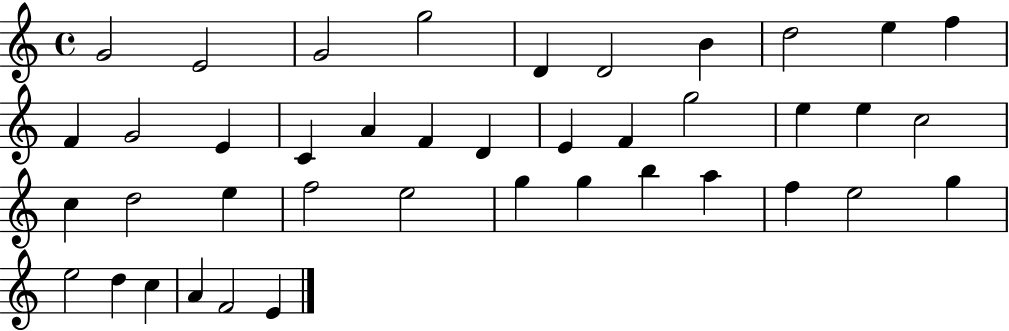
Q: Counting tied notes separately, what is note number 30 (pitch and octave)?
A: G5